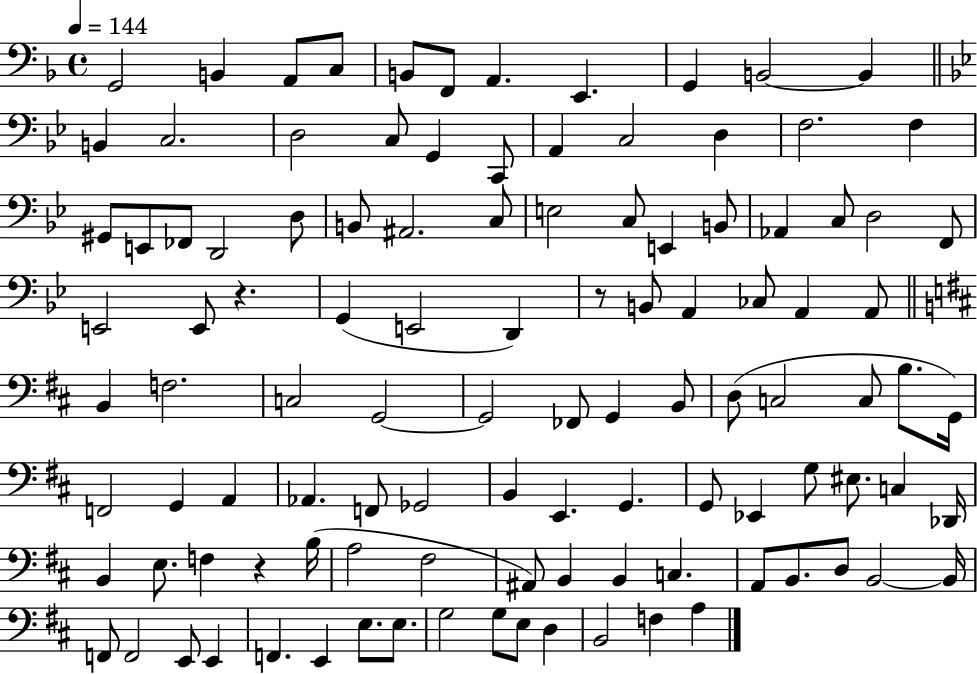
G2/h B2/q A2/e C3/e B2/e F2/e A2/q. E2/q. G2/q B2/h B2/q B2/q C3/h. D3/h C3/e G2/q C2/e A2/q C3/h D3/q F3/h. F3/q G#2/e E2/e Fb2/e D2/h D3/e B2/e A#2/h. C3/e E3/h C3/e E2/q B2/e Ab2/q C3/e D3/h F2/e E2/h E2/e R/q. G2/q E2/h D2/q R/e B2/e A2/q Cb3/e A2/q A2/e B2/q F3/h. C3/h G2/h G2/h Fb2/e G2/q B2/e D3/e C3/h C3/e B3/e. G2/s F2/h G2/q A2/q Ab2/q. F2/e Gb2/h B2/q E2/q. G2/q. G2/e Eb2/q G3/e E#3/e. C3/q Db2/s B2/q E3/e. F3/q R/q B3/s A3/h F#3/h A#2/e B2/q B2/q C3/q. A2/e B2/e. D3/e B2/h B2/s F2/e F2/h E2/e E2/q F2/q. E2/q E3/e. E3/e. G3/h G3/e E3/e D3/q B2/h F3/q A3/q